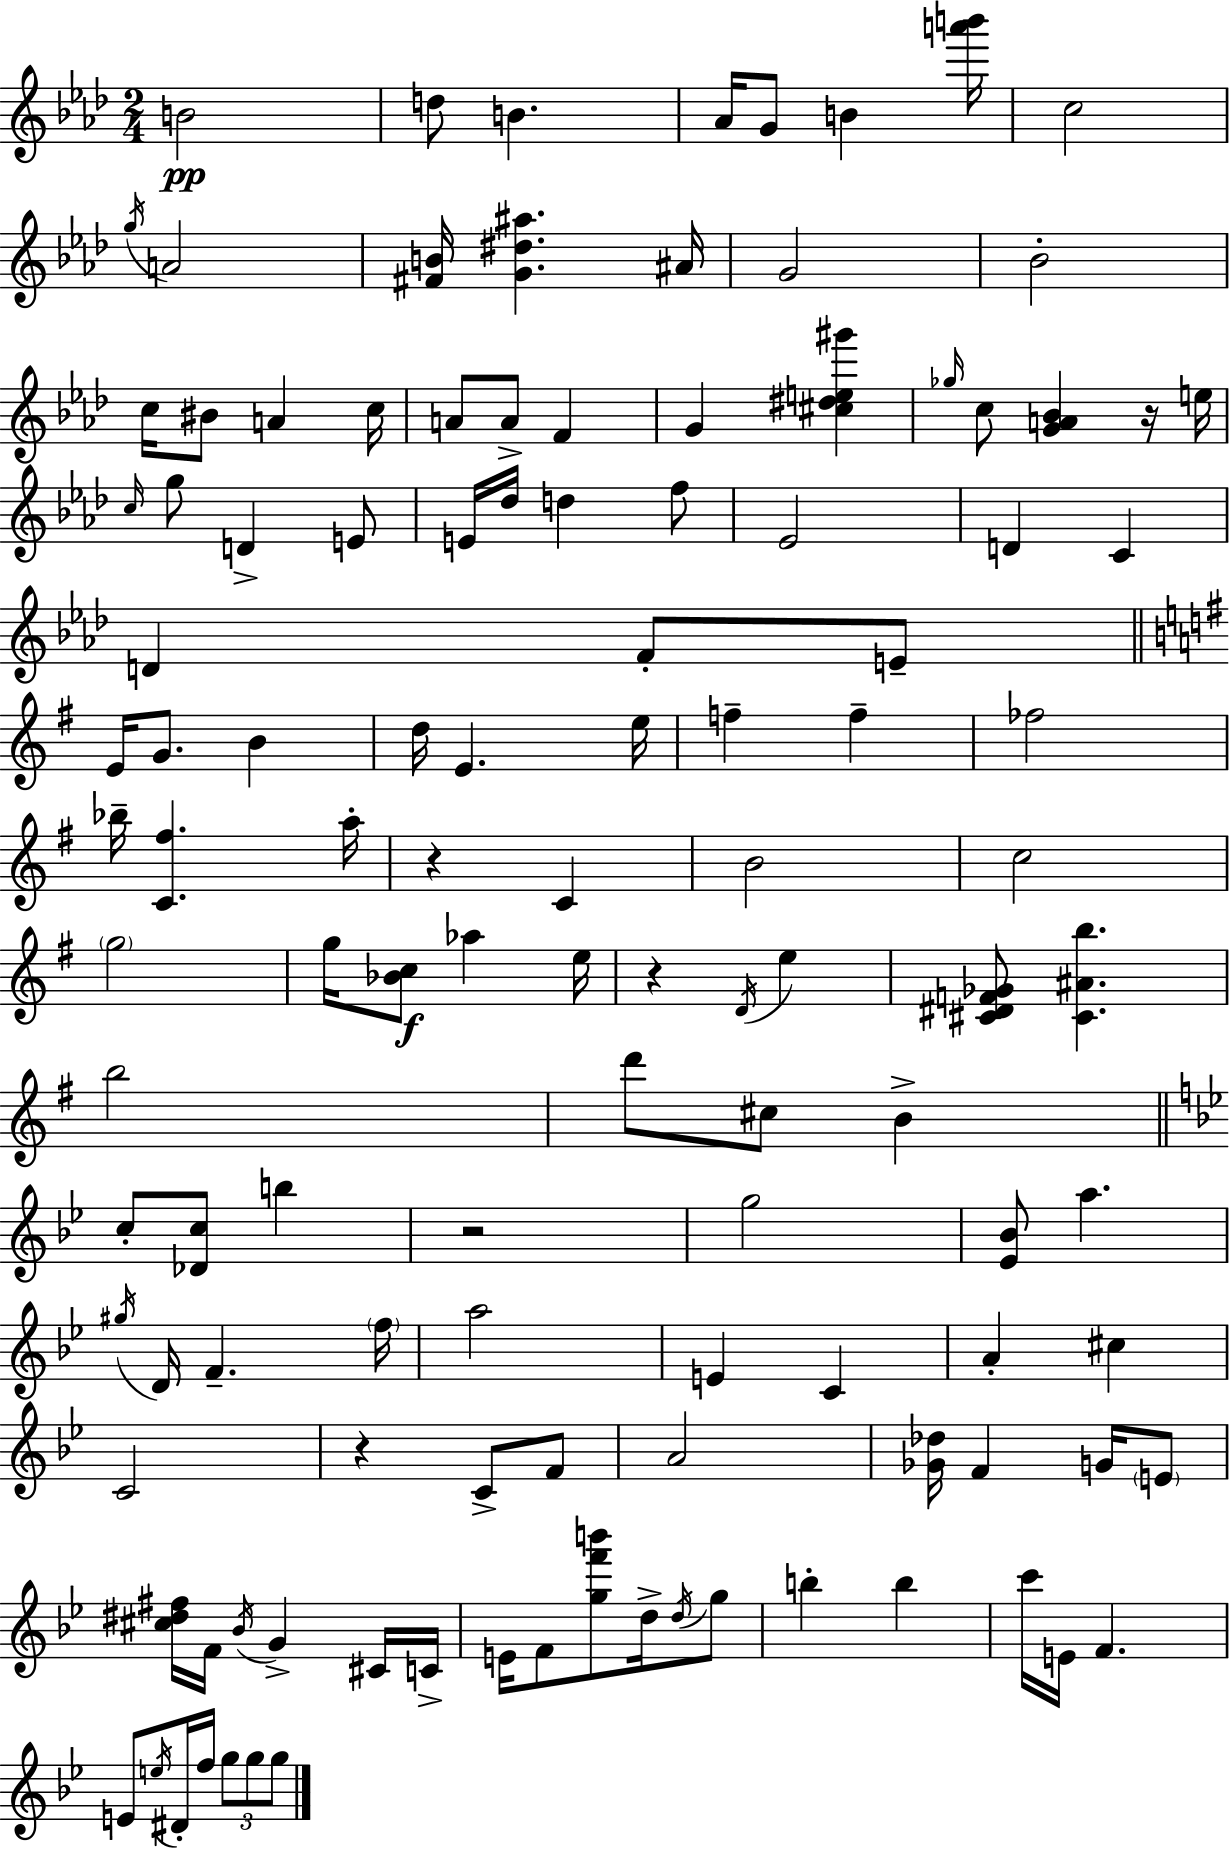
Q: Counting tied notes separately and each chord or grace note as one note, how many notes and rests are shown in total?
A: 122